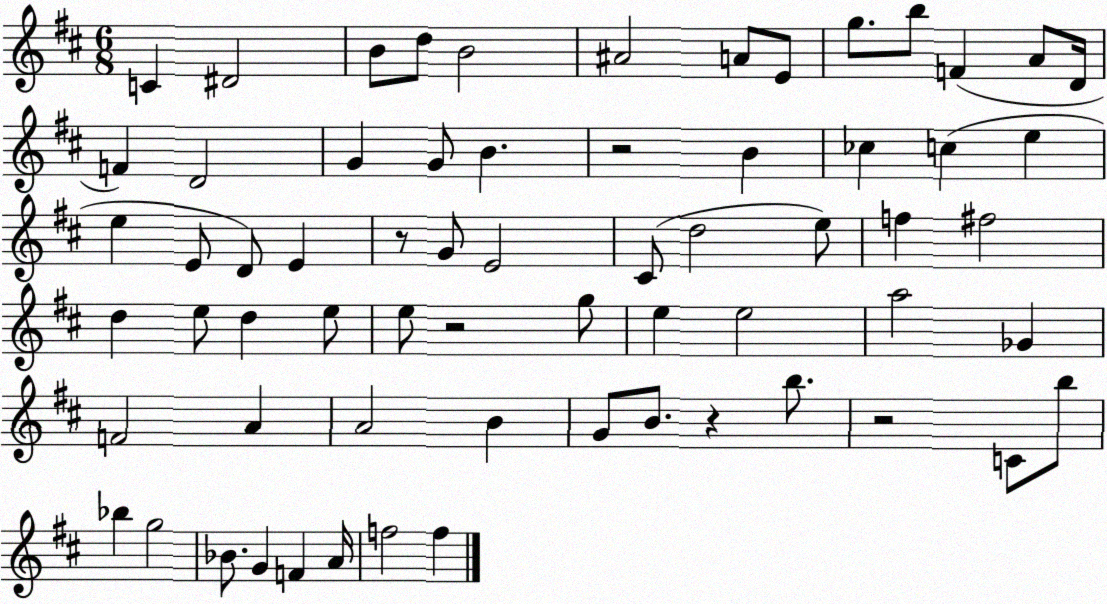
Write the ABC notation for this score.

X:1
T:
M:6/8
L:1/8
K:D
=C2 ^D4 | B d B4 | ^A4 =A E | g3/2 b (=F2 A D/2 |
=F2) D4 | G2 G B3 | z4 B2 | _c2 (=c2 e2 |
e2 E D) E2 | z G E4 | (C d4 e) | =f2 ^f4 |
d2 e d2 e | e z4 g | e2 e4 | a4 _G2 |
=F4 A2 | A4 B2 | G B3/2 z2 b3/2 | z4 =C b |
_b2 g4 | _B3/2 G2 =F2 A/2 | =f4 =f2 |]